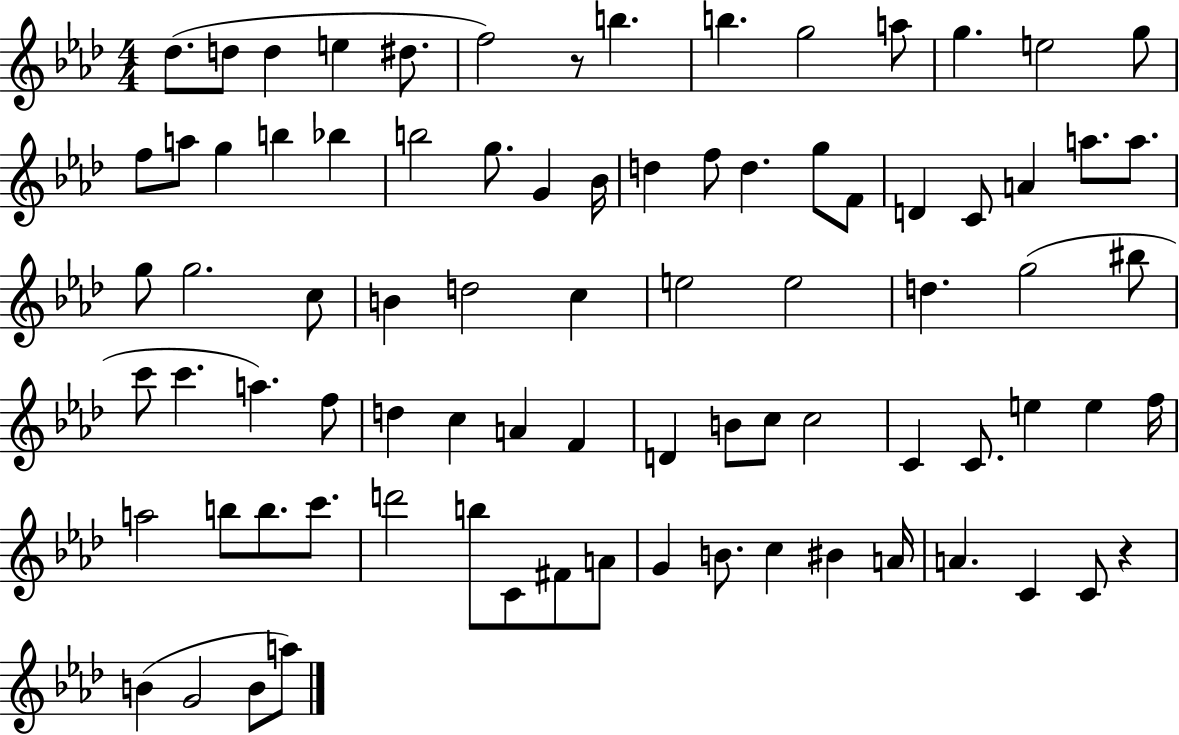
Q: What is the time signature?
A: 4/4